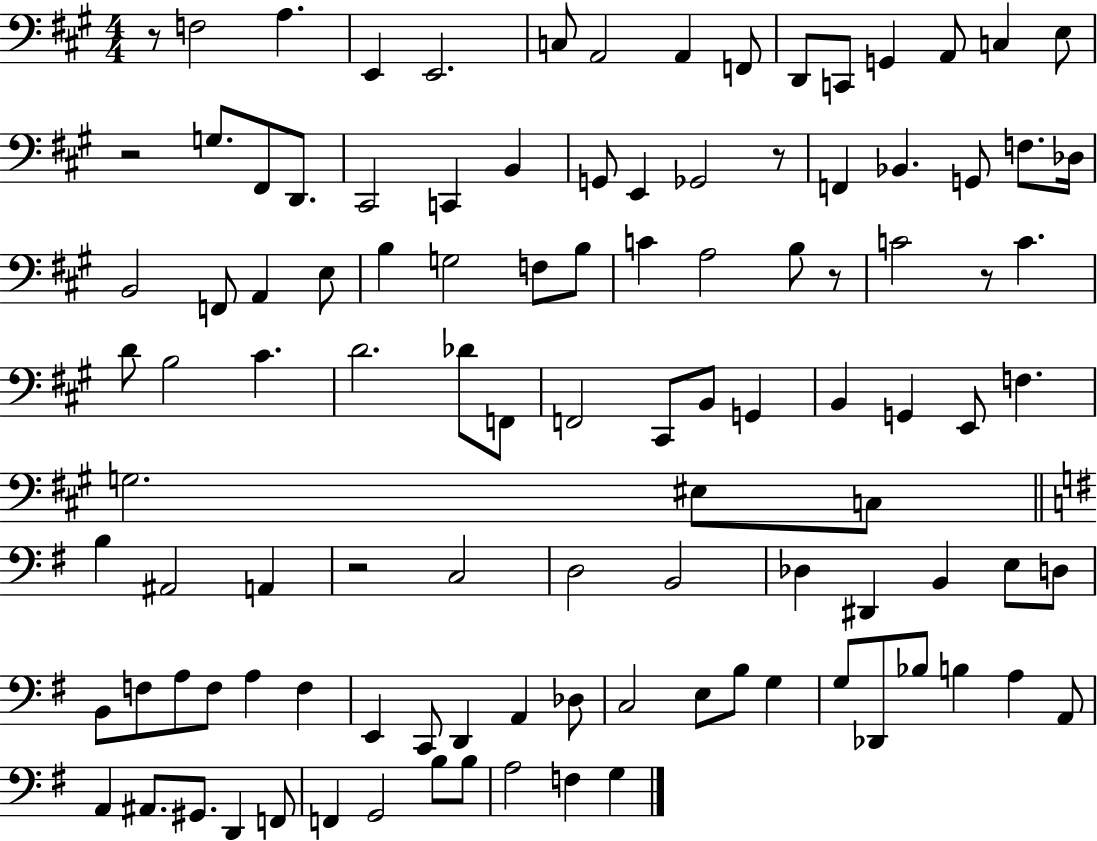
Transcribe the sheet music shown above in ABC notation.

X:1
T:
M:4/4
L:1/8
K:A clef=bass
z =F,4 A,3 | E,,2 E,,6 | =C, A,,4 A,,2 =F,, | D,, =C,, =G,,2 A,, =C,2 E, |
z4 =G,3/2 F,, D,,3/2 | C,,4 =C,,2 B,,2 | =G,, E,,2 _G,,4 z | =F,,2 _B,,3 =G,, =F,3/2 _D,/2 |
B,,4 =F,, A,,2 E, | B,2 =G,4 =F, B, | =C2 A,4 B, z | =C4 z =C3 |
D B,4 C3 | D6 _D =F,, | =F,,4 C,, B,, =G,,2 | B,,2 =G,,2 E,, =F,3 |
=G,6 ^E, =C, ||
K:G clef=bass
B,2 ^A,,4 =A,,2 | z4 C,4 | D,4 B,,4 | _D,2 ^D,,2 B,,2 E, =D, |
B,, =F, A, =F, A,2 =F,2 | E,,2 C,, D,,2 A,,2 _D, | C,4 E, B, G,2 | G, _D,, _B, =B,2 A,2 A,, |
A,,2 ^A,,3/2 ^G,,3/2 D,,2 =F,, | =F,,2 G,,4 B, B, | A,4 =F,2 G,2 |]